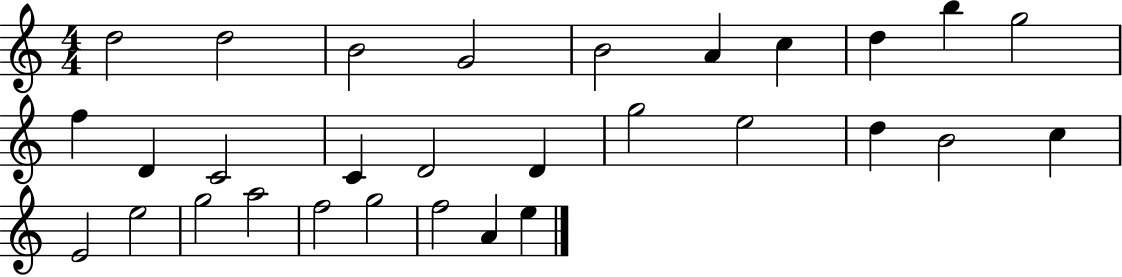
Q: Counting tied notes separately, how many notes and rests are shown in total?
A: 30